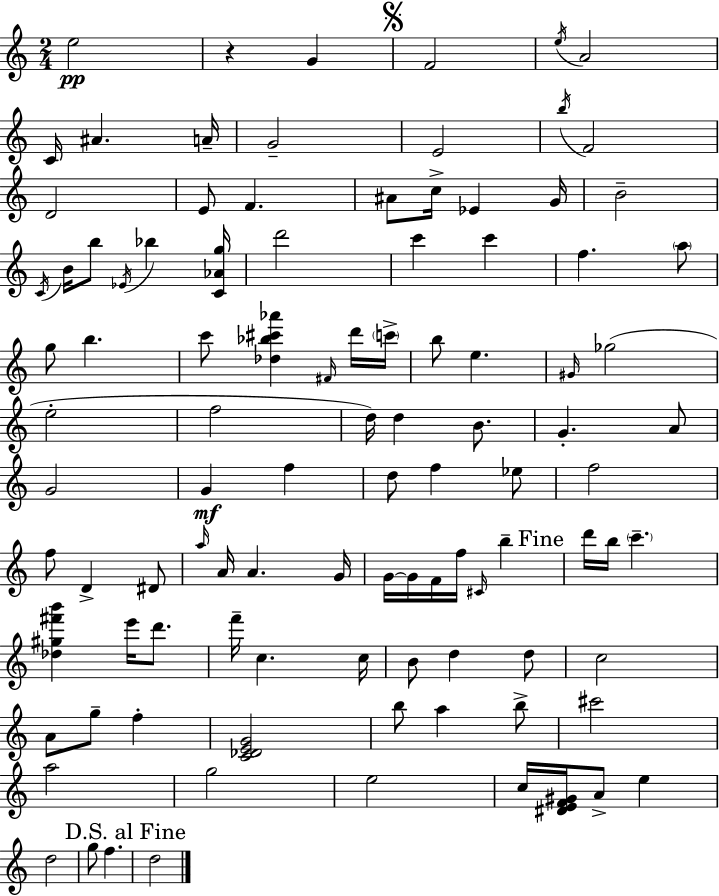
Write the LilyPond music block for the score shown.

{
  \clef treble
  \numericTimeSignature
  \time 2/4
  \key a \minor
  e''2\pp | r4 g'4 | \mark \markup { \musicglyph "scripts.segno" } f'2 | \acciaccatura { e''16 } a'2 | \break c'16 ais'4. a'16-- | g'2-- | e'2 | \acciaccatura { b''16 } f'2 | \break d'2 | e'8 f'4. | ais'8 c''16-> ees'4 g'16 | b'2-- | \break \acciaccatura { c'16 } b'16 b''8 \acciaccatura { ees'16 } bes''4 <c' aes' g''>16 | d'''2 | c'''4 c'''4 | f''4. \parenthesize a''8 | \break g''8 b''4. | c'''8 <des'' bes'' cis''' aes'''>4 \grace { fis'16 } d'''16 \parenthesize c'''16-> | b''8 e''4. | \grace { gis'16 } ges''2( | \break e''2-. | f''2 | d''16) d''4 b'8. | g'4.-. a'8 | \break g'2 | g'4\mf f''4 | d''8 f''4 ees''8 | f''2 | \break f''8 d'4-> dis'8 | \grace { a''16 } a'16 a'4. g'16 | g'16~ g'16 f'16 f''16 \grace { cis'16 } b''4-- | \once \override Score.RehearsalMark.break-visibility = #begin-of-line-invisible \once \override Score.RehearsalMark.self-alignment-X = #RIGHT \mark "Fine" d'''16 b''16 \parenthesize c'''4.-- | \break <des'' gis'' fis''' b'''>4 e'''16 d'''8. | f'''16-- c''4. c''16 | b'8 d''4 d''8 | c''2 | \break a'8 g''8-- f''4-. | <c' des' e' g'>2 | b''8 a''4 b''8-> | cis'''2 | \break a''2 | g''2 | e''2 | c''16 <dis' e' f' gis'>16 a'8-> e''4 | \break d''2 | g''8 f''4. | d''2 | \once \override Score.RehearsalMark.break-visibility = #begin-of-line-invisible \once \override Score.RehearsalMark.self-alignment-X = #RIGHT \mark "D.S. al Fine" \bar "|."
}